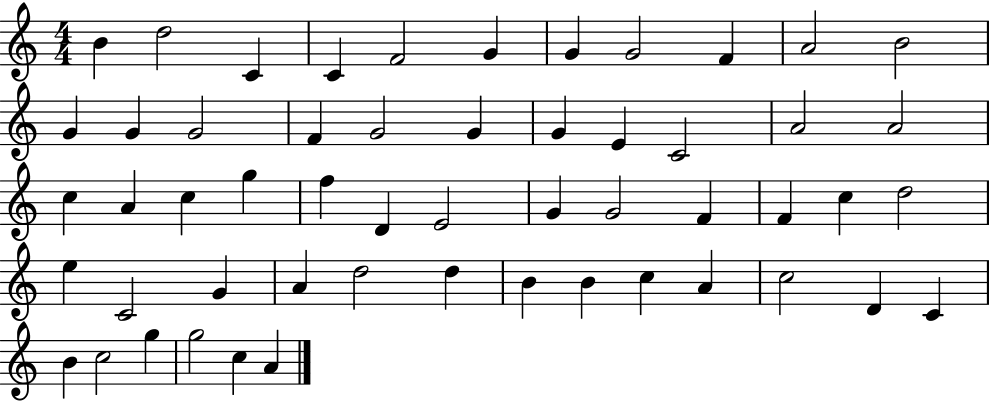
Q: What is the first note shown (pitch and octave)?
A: B4